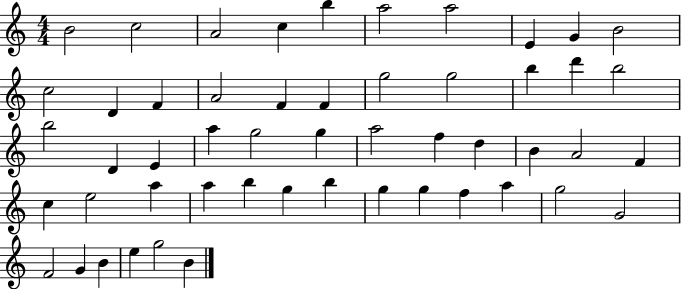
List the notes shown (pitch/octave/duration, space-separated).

B4/h C5/h A4/h C5/q B5/q A5/h A5/h E4/q G4/q B4/h C5/h D4/q F4/q A4/h F4/q F4/q G5/h G5/h B5/q D6/q B5/h B5/h D4/q E4/q A5/q G5/h G5/q A5/h F5/q D5/q B4/q A4/h F4/q C5/q E5/h A5/q A5/q B5/q G5/q B5/q G5/q G5/q F5/q A5/q G5/h G4/h F4/h G4/q B4/q E5/q G5/h B4/q